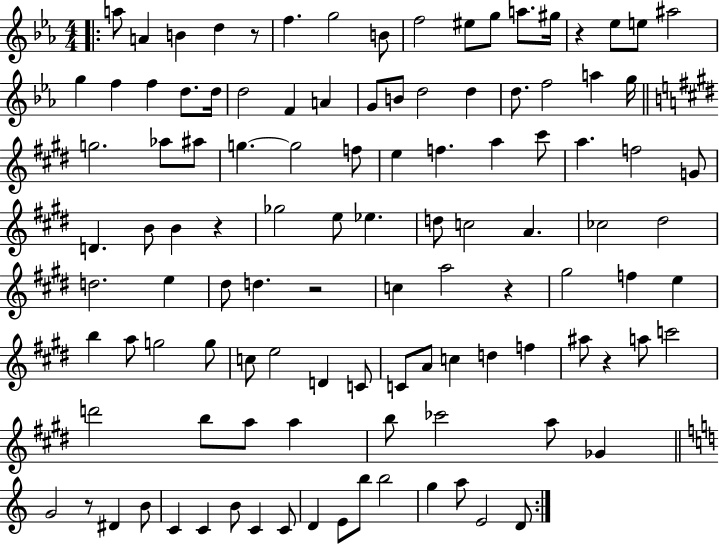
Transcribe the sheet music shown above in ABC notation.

X:1
T:
M:4/4
L:1/8
K:Eb
|: =a =A2 =B2 d2 z | f3 g4 =B | f4 ^e g =a3/2 ^g/2 | z2 e =e ^a4 |
g2 f2 f2 d3/2 d/2 | d4 F2 =A2 | G =B d4 d2 | d3/2 f4 =a2 g/2 ||
K:E
=g6 _a ^a | =g3- =g4 =f | e2 =f3 a2 c' | a3 =f4 =G |
=D3 B B2 z2 | _g4 e _e3 | =d =c4 A3 | _c4 d4 |
=d6 e2 | d =d3 z4 | =c2 a4 z2 | g4 =f2 e2 |
b2 a =g4 =g | =c e4 =D2 =C | =C A =c2 =d2 =f2 | ^a z2 =a =c'4 |
=d'4 b a a2 | b _c'4 a _G2 ||
K:C
G4 z ^D2 B | C2 C2 B C2 C | D2 E b b4 | g2 a E4 D :|